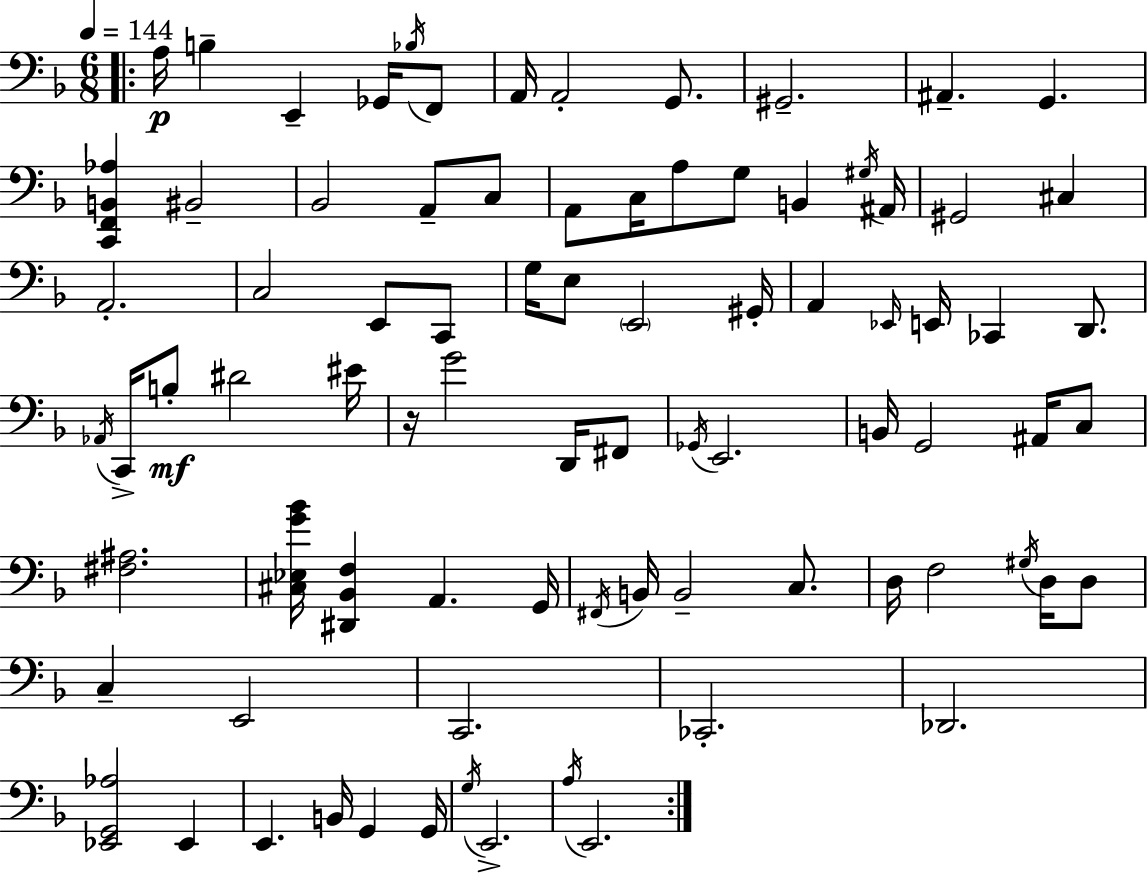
X:1
T:
M:6/8
L:1/8
Q:1/4=144
K:Dm clef=bass
|: !p!A,/2 !tenuto!=B,2 !tenuto!E,,2 _G,,/2 {/_B,/2} F,, | A,,/2 .A,,4 G,,3/2 | !tenuto!^G,,6 | !tenuto!^A,,3 G,,3 |
[C,,F,,=B,,_A,]2 !tenuto!^B,,4 | B,,4 !tenuto!A,, C, | A,, C,/2 A, G, =B,,2 {/^G,/2} ^A,,/2 | ^G,,4 ^C,2 |
.A,,6 | C,4 E,, C,, | G,/2 E, E,,4 .^G,,/2 | A,,2 {_E,,/2} =E,,/2 _C,,2 D,,3/2 |
{/_A,,/2} !accent!C,,/2 !mf!.=B, ^D4 ^E/2 | z/2 G4 D,,/2 ^F,, | {/_G,,/2} E,,6 | =B,,/2 G,,4 ^A,,/2 C, |
[^F,^A,]6 | [^C,_E,GB]/2 [^D,,B,,F,]2 A,,3 G,,/2 | {/^F,,/2} =B,,/2 !tenuto!=B,,4 C,3/2 | D,/2 F,4 {/^G,/2} D,/2 D, |
!tenuto!C,2 E,,4 | C,,6 | ._C,,6 | _D,,6 |
[_E,,G,,_A,]4 _E,,2 | E,,3 =B,,/2 G,,2 G,,/2 | {/G,/2} !accent!E,,6 | {/A,/2} E,,6 :|